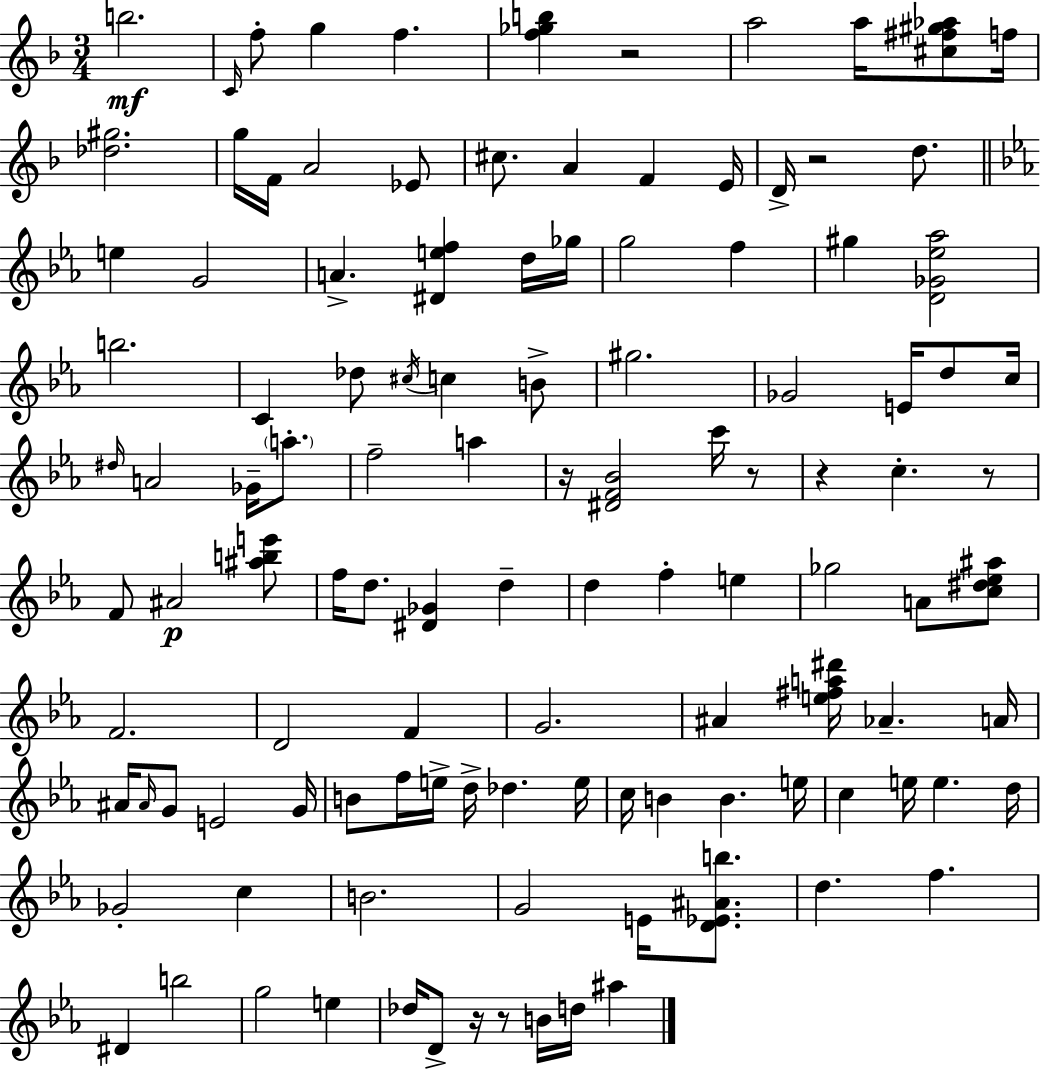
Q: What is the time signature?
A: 3/4